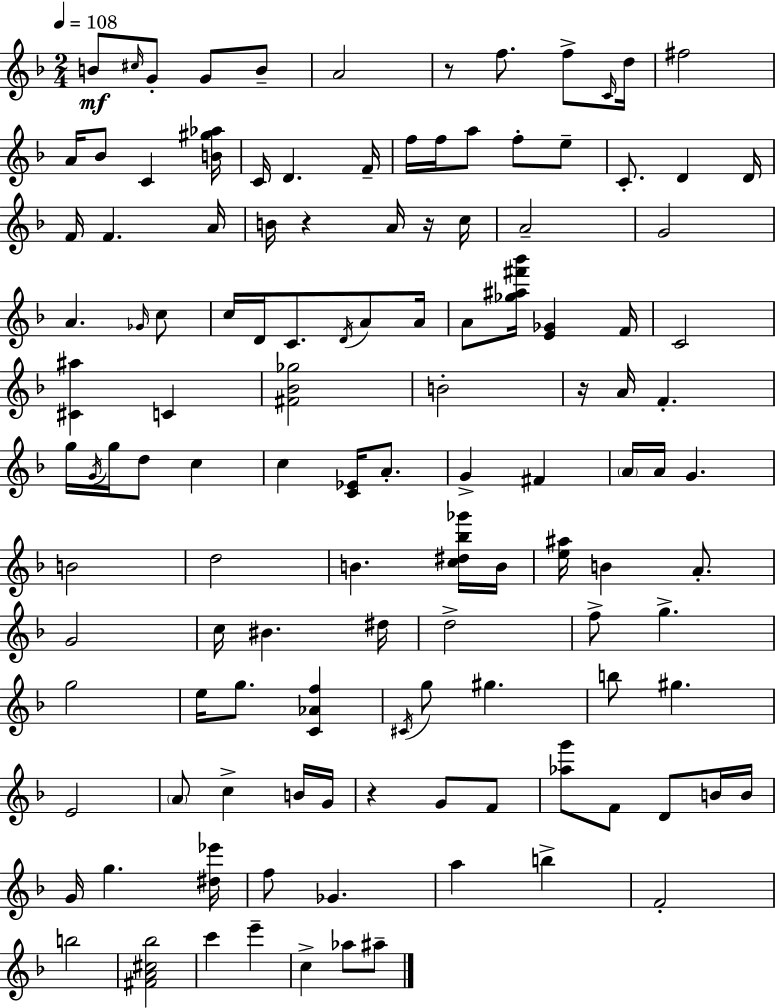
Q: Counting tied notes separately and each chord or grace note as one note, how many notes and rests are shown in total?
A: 123